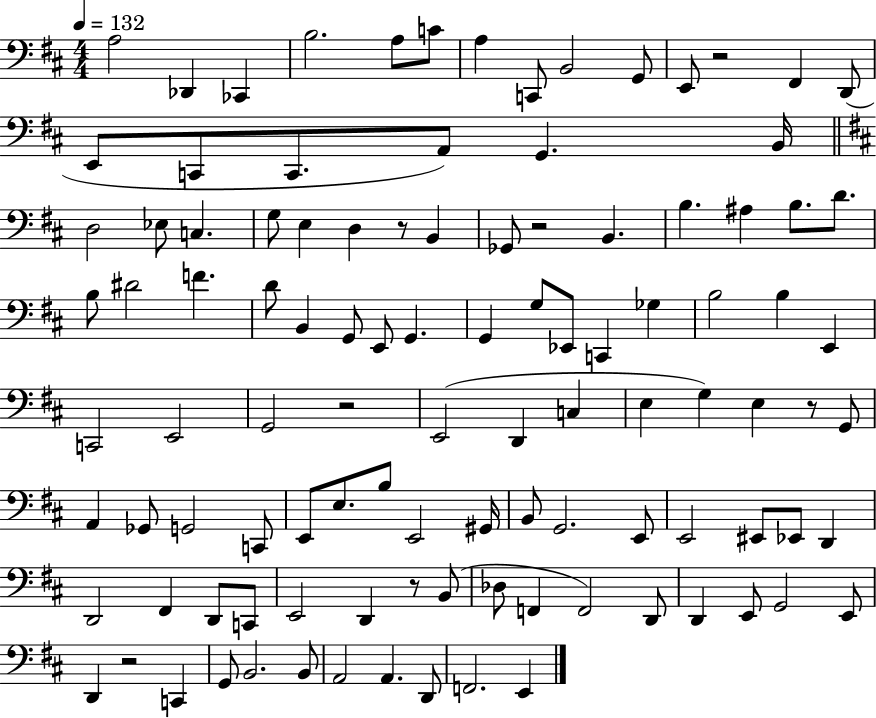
{
  \clef bass
  \numericTimeSignature
  \time 4/4
  \key d \major
  \tempo 4 = 132
  a2 des,4 ces,4 | b2. a8 c'8 | a4 c,8 b,2 g,8 | e,8 r2 fis,4 d,8( | \break e,8 c,8 c,8. a,8) g,4. b,16 | \bar "||" \break \key d \major d2 ees8 c4. | g8 e4 d4 r8 b,4 | ges,8 r2 b,4. | b4. ais4 b8. d'8. | \break b8 dis'2 f'4. | d'8 b,4 g,8 e,8 g,4. | g,4 g8 ees,8 c,4 ges4 | b2 b4 e,4 | \break c,2 e,2 | g,2 r2 | e,2( d,4 c4 | e4 g4) e4 r8 g,8 | \break a,4 ges,8 g,2 c,8 | e,8 e8. b8 e,2 gis,16 | b,8 g,2. e,8 | e,2 eis,8 ees,8 d,4 | \break d,2 fis,4 d,8 c,8 | e,2 d,4 r8 b,8( | des8 f,4 f,2) d,8 | d,4 e,8 g,2 e,8 | \break d,4 r2 c,4 | g,8 b,2. b,8 | a,2 a,4. d,8 | f,2. e,4 | \break \bar "|."
}